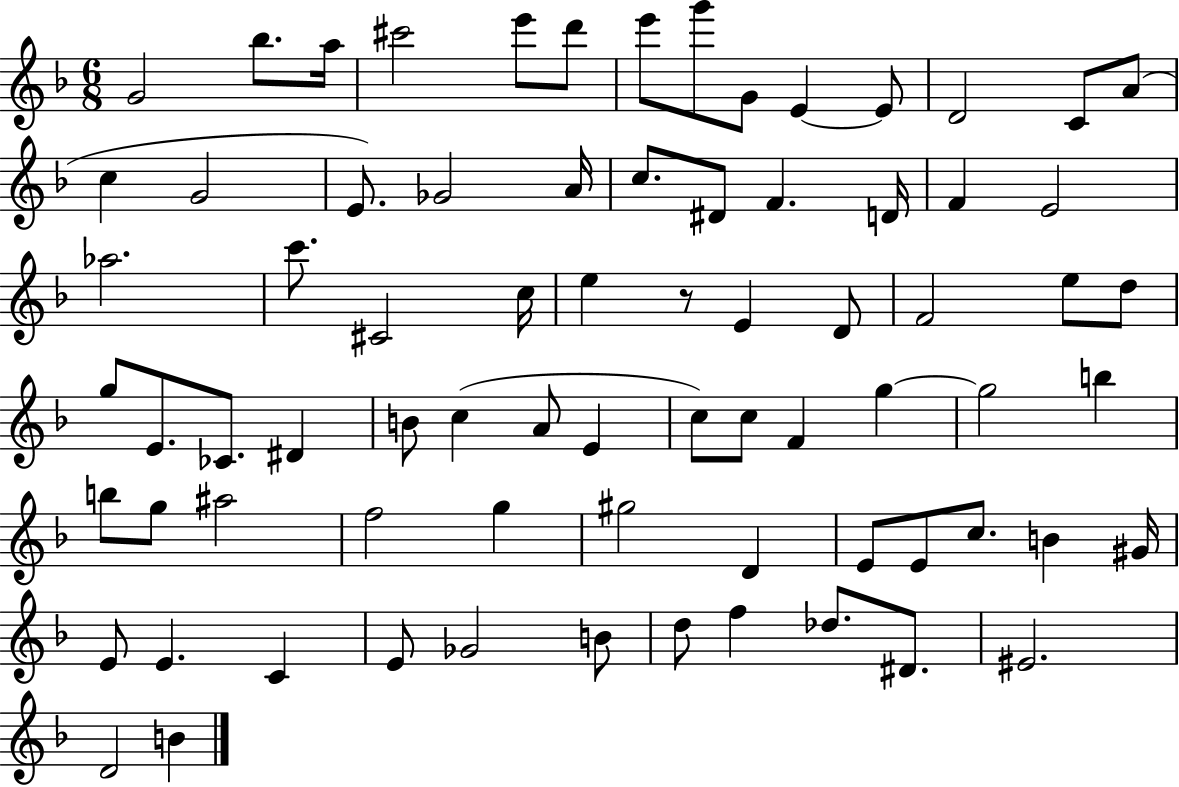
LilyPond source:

{
  \clef treble
  \numericTimeSignature
  \time 6/8
  \key f \major
  g'2 bes''8. a''16 | cis'''2 e'''8 d'''8 | e'''8 g'''8 g'8 e'4~ e'8 | d'2 c'8 a'8( | \break c''4 g'2 | e'8.) ges'2 a'16 | c''8. dis'8 f'4. d'16 | f'4 e'2 | \break aes''2. | c'''8. cis'2 c''16 | e''4 r8 e'4 d'8 | f'2 e''8 d''8 | \break g''8 e'8. ces'8. dis'4 | b'8 c''4( a'8 e'4 | c''8) c''8 f'4 g''4~ | g''2 b''4 | \break b''8 g''8 ais''2 | f''2 g''4 | gis''2 d'4 | e'8 e'8 c''8. b'4 gis'16 | \break e'8 e'4. c'4 | e'8 ges'2 b'8 | d''8 f''4 des''8. dis'8. | eis'2. | \break d'2 b'4 | \bar "|."
}